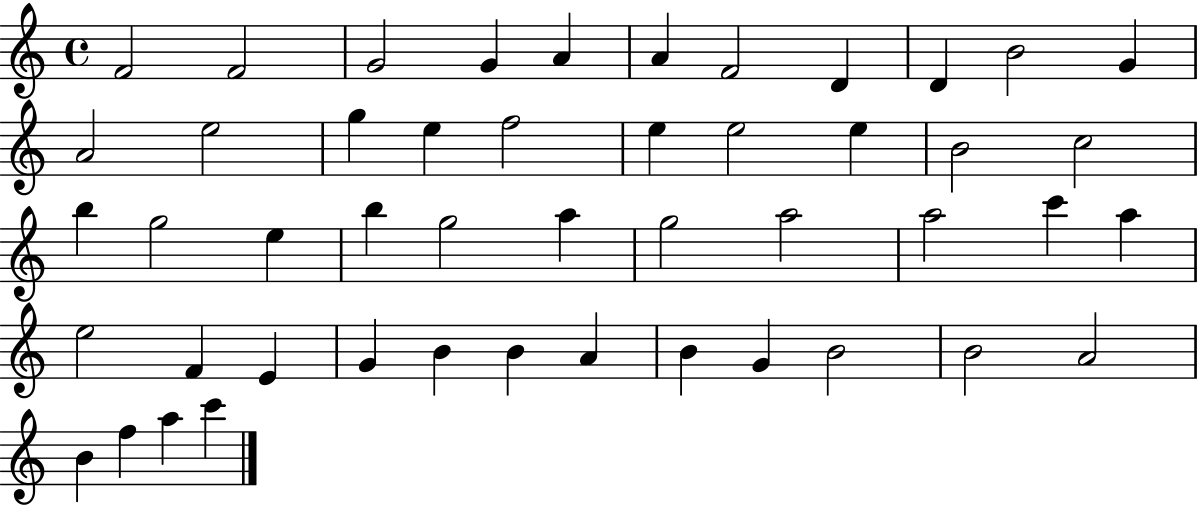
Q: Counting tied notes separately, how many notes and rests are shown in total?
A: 48